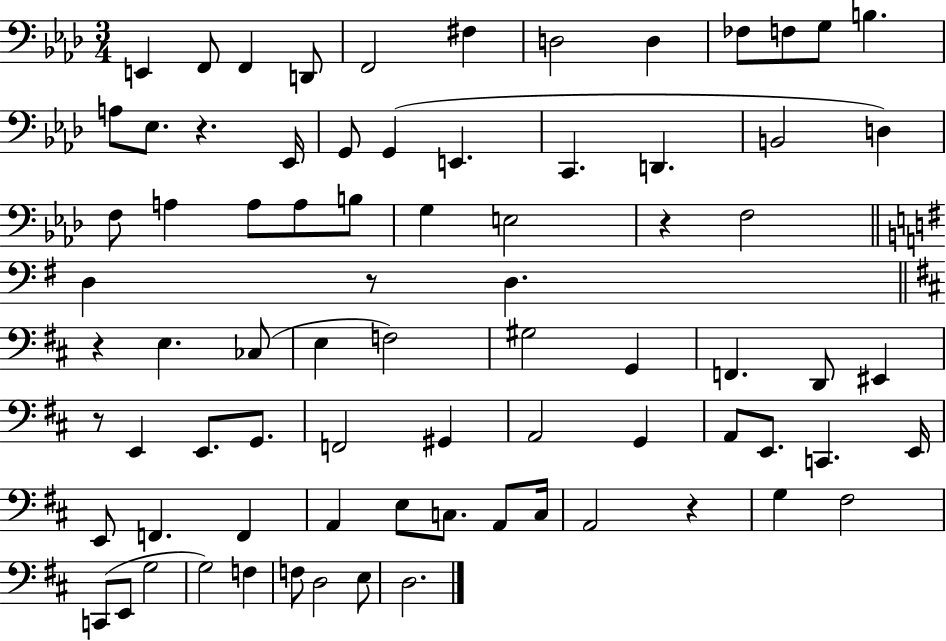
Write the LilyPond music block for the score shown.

{
  \clef bass
  \numericTimeSignature
  \time 3/4
  \key aes \major
  e,4 f,8 f,4 d,8 | f,2 fis4 | d2 d4 | fes8 f8 g8 b4. | \break a8 ees8. r4. ees,16 | g,8 g,4( e,4. | c,4. d,4. | b,2 d4) | \break f8 a4 a8 a8 b8 | g4 e2 | r4 f2 | \bar "||" \break \key g \major d4 r8 d4. | \bar "||" \break \key b \minor r4 e4. ces8( | e4 f2) | gis2 g,4 | f,4. d,8 eis,4 | \break r8 e,4 e,8. g,8. | f,2 gis,4 | a,2 g,4 | a,8 e,8. c,4. e,16 | \break e,8 f,4. f,4 | a,4 e8 c8. a,8 c16 | a,2 r4 | g4 fis2 | \break c,8( e,8 g2 | g2) f4 | f8 d2 e8 | d2. | \break \bar "|."
}